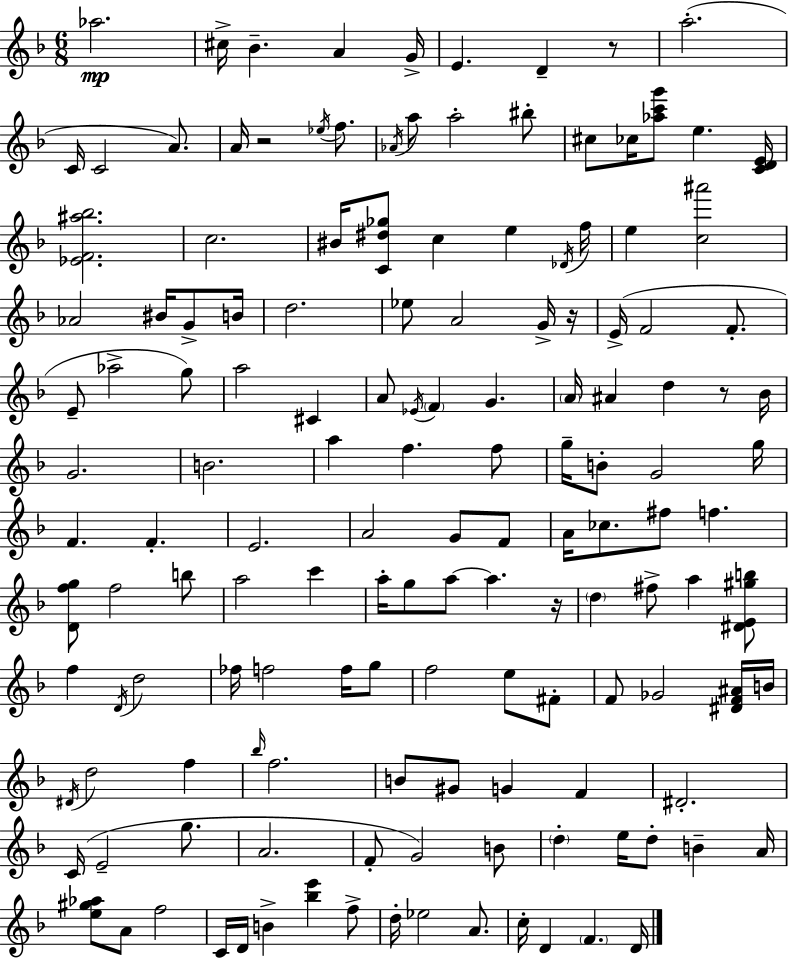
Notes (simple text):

Ab5/h. C#5/s Bb4/q. A4/q G4/s E4/q. D4/q R/e A5/h. C4/s C4/h A4/e. A4/s R/h {Eb5/s} F5/e. {Ab4/s} A5/e A5/h B#5/e C#5/e Cb5/s [Ab5,C6,G6]/e E5/q. [C4,D4,E4]/s [Eb4,F4,A#5,Bb5]/h. C5/h. B#4/s [C4,D#5,Gb5]/e C5/q E5/q {Db4/s} F5/s E5/q [C5,A#6]/h Ab4/h B#4/s G4/e B4/s D5/h. Eb5/e A4/h G4/s R/s E4/s F4/h F4/e. E4/e Ab5/h G5/e A5/h C#4/q A4/e {Eb4/s} F4/q G4/q. A4/s A#4/q D5/q R/e Bb4/s G4/h. B4/h. A5/q F5/q. F5/e G5/s B4/e G4/h G5/s F4/q. F4/q. E4/h. A4/h G4/e F4/e A4/s Cb5/e. F#5/e F5/q. [D4,F5,G5]/e F5/h B5/e A5/h C6/q A5/s G5/e A5/e A5/q. R/s D5/q F#5/e A5/q [D#4,E4,G#5,B5]/e F5/q {D4/s} D5/h Fb5/s F5/h F5/s G5/e F5/h E5/e F#4/e F4/e Gb4/h [D#4,F4,A#4]/s B4/s {D#4/s} D5/h F5/q {Bb5/s} F5/h. B4/e G#4/e G4/q F4/q D#4/h. C4/s E4/h G5/e. A4/h. F4/e G4/h B4/e D5/q E5/s D5/e B4/q A4/s [E5,G#5,Ab5]/e A4/e F5/h C4/s D4/s B4/q [Bb5,E6]/q F5/e D5/s Eb5/h A4/e. C5/s D4/q F4/q. D4/s